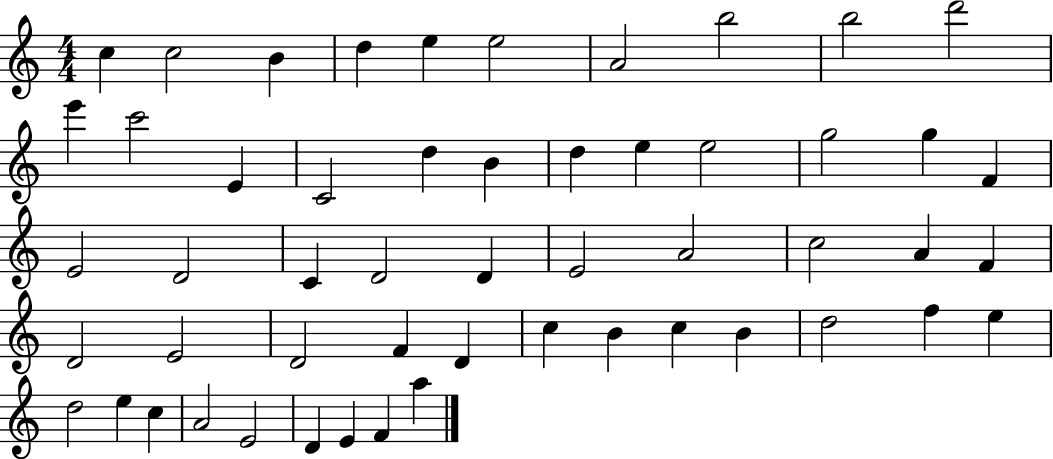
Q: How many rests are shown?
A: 0